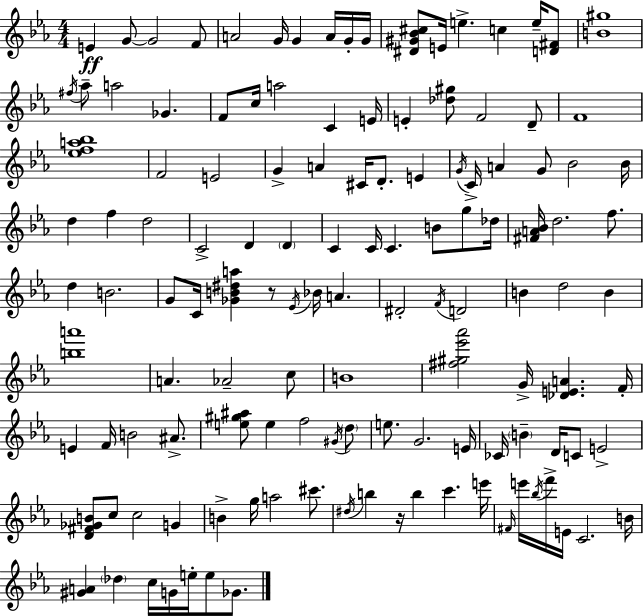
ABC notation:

X:1
T:
M:4/4
L:1/8
K:Eb
!ff!=E2 G- G4 F | =A4 G/2 G2 =A/2 .G/2 G/2 | [^D^GB^c] =E/2 !accent!=e3 =c2 !tenuto!=e/2 [=D^F] | [=B^g]8 |
{/^f/2} !tenuto!a =a4 _G3 | F c/2 =a4 C2 =E/2 | .=E2 [_d^g] F4 !tenuto!=D | F8 |
[ef=ab]8 | F4 =E4 | !accent!G2 =A2 ^C/2 .D3/2 =E2 | {/G/2} !accent!C/2 =A2 G B4 B/2 |
d2 f2 d4 | !accent!C4 D2 D2 | C2 C/2 C3 =B g _d/2 | [^F=AB]/2 d6 =f3/2 |
d2 =B6 | G C/2 [_G=B^d=a]2 z {/E/2} _B/2 =A3 | .^D4 {/F/2} =D4 | =B2 d4 =B2 |
[=b=a']8 | =A3 !tenuto!_A4 c | =B8 | [^f^ge'a']4 !accent!=G/2 [_D=E=A]3 .=F/2 |
=E2 F/2 =B4 !accent!^A3/2 | [=e^g^a] =e2 f4 {/^G/2} d | =e3/2 G6 =E/2 | _C/2 !tenuto!=B2 D/2 =C !accent!=E4 |
[D^F_G=B] c c4 =G2 | !accent!=B2 g/2 =a4 ^c'3/2 | {/^d/2} =b2 z/2 =b2 c'3 =e'/2 | {^F/2} =e'/2 {/b/2} !accent!=f'/2 =E/2 C6 =B/2 |
[^G=A]2 _d2 c/2 =G/2 .=e/2 =e _G3/2 |]